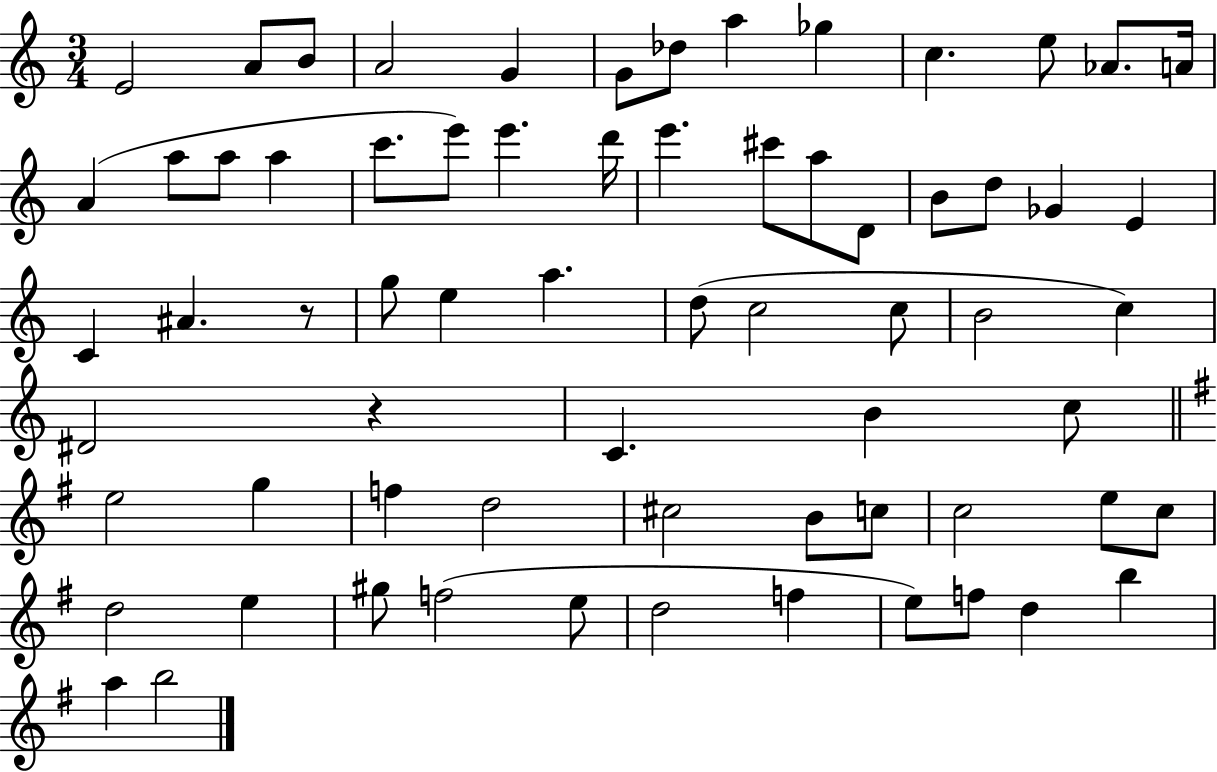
E4/h A4/e B4/e A4/h G4/q G4/e Db5/e A5/q Gb5/q C5/q. E5/e Ab4/e. A4/s A4/q A5/e A5/e A5/q C6/e. E6/e E6/q. D6/s E6/q. C#6/e A5/e D4/e B4/e D5/e Gb4/q E4/q C4/q A#4/q. R/e G5/e E5/q A5/q. D5/e C5/h C5/e B4/h C5/q D#4/h R/q C4/q. B4/q C5/e E5/h G5/q F5/q D5/h C#5/h B4/e C5/e C5/h E5/e C5/e D5/h E5/q G#5/e F5/h E5/e D5/h F5/q E5/e F5/e D5/q B5/q A5/q B5/h